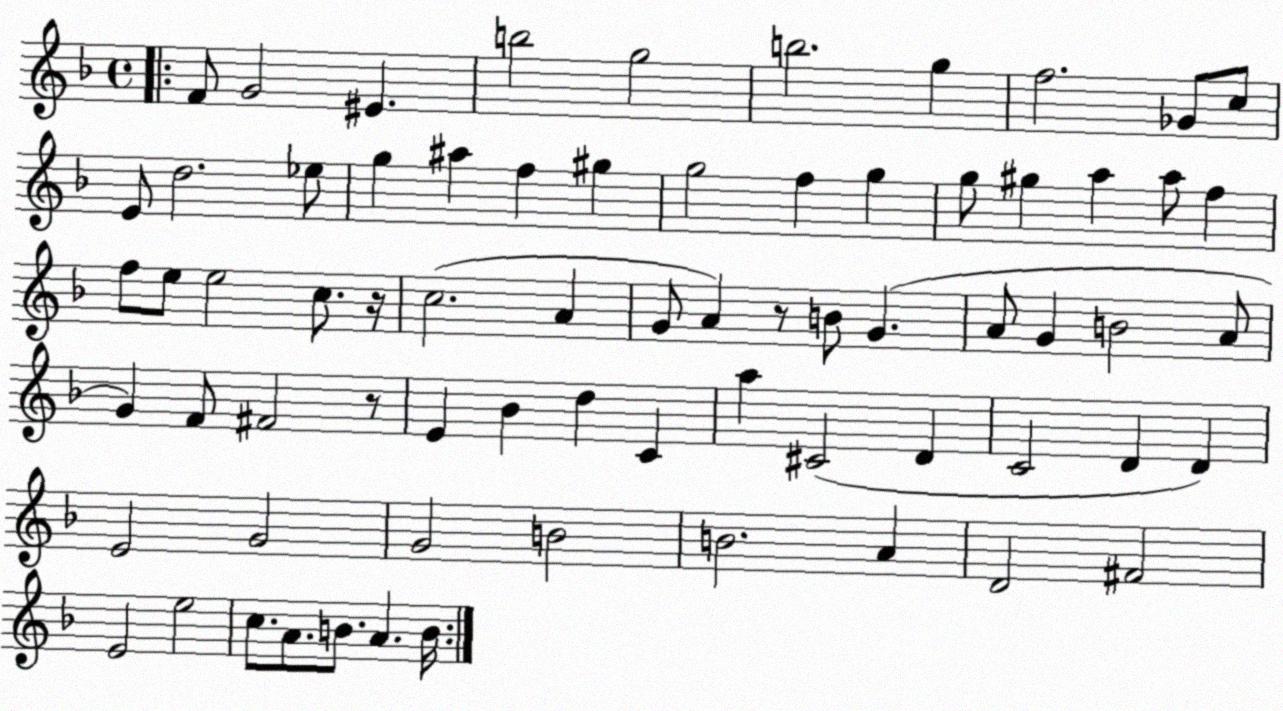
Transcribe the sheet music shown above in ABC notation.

X:1
T:
M:C
L:1/8
K:F
|: F G4 ^E3 | =b4 g4 | =b6 g2 | f6 _G c |
E d6 _e | g2 ^a2 f2 ^g2 | g4 f2 g2 | g ^g2 a2 a f2 |
f e e4 c3/2 z/2 | (c6 A2 | G A2) z =B (G3 | A G2 =B4 A |
G2) F ^F4 z | E2 B2 d2 C2 | a2 (^C4 D2 | C4 D2 D2) |
E4 G4 | G4 =B4 | =B6 A2 | D4 ^F4 |
E4 e4 | c3/2 A3/2 =B3/2 A3 =B/2 :|